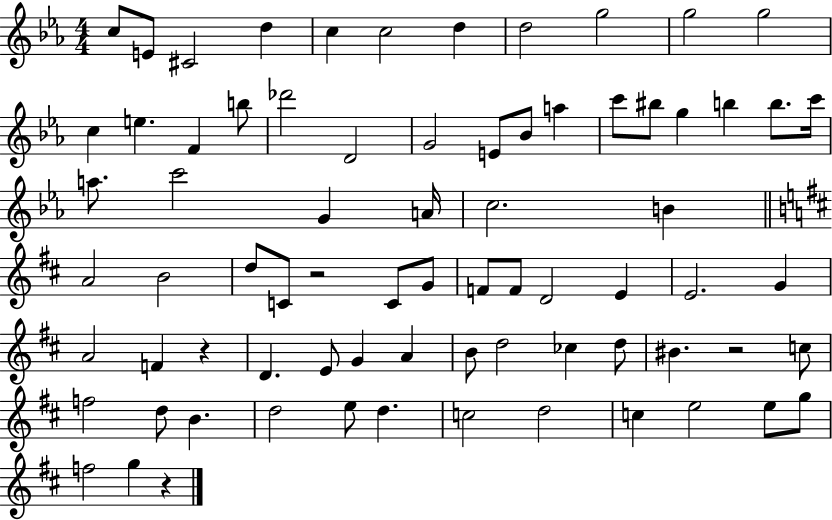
C5/e E4/e C#4/h D5/q C5/q C5/h D5/q D5/h G5/h G5/h G5/h C5/q E5/q. F4/q B5/e Db6/h D4/h G4/h E4/e Bb4/e A5/q C6/e B#5/e G5/q B5/q B5/e. C6/s A5/e. C6/h G4/q A4/s C5/h. B4/q A4/h B4/h D5/e C4/e R/h C4/e G4/e F4/e F4/e D4/h E4/q E4/h. G4/q A4/h F4/q R/q D4/q. E4/e G4/q A4/q B4/e D5/h Cb5/q D5/e B#4/q. R/h C5/e F5/h D5/e B4/q. D5/h E5/e D5/q. C5/h D5/h C5/q E5/h E5/e G5/e F5/h G5/q R/q